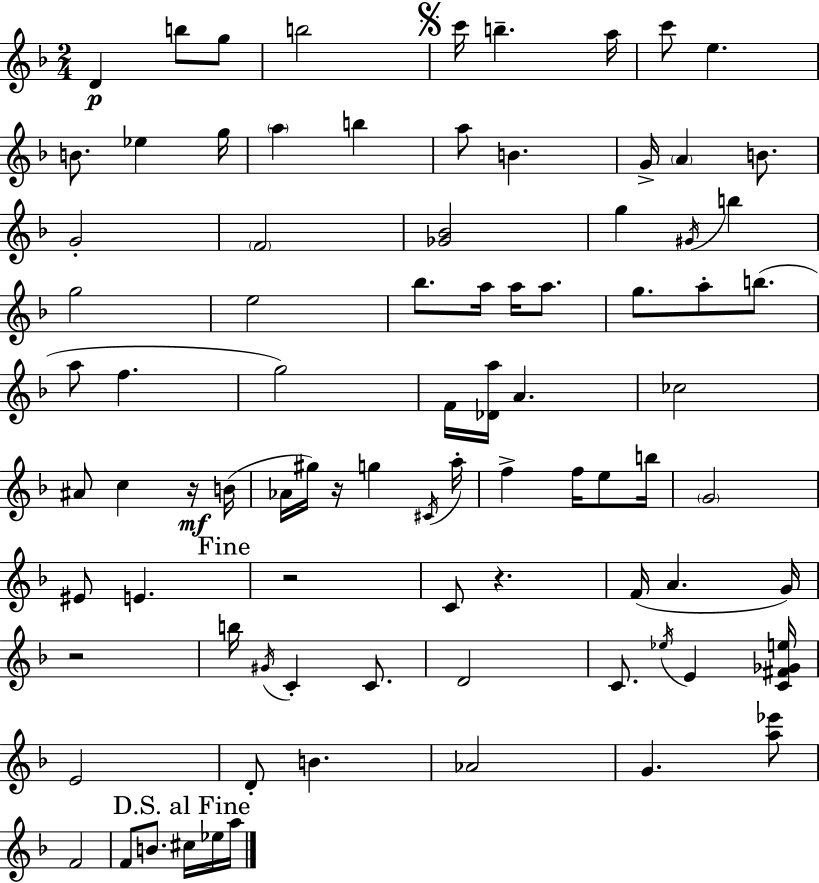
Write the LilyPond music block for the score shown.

{
  \clef treble
  \numericTimeSignature
  \time 2/4
  \key d \minor
  d'4\p b''8 g''8 | b''2 | \mark \markup { \musicglyph "scripts.segno" } c'''16 b''4.-- a''16 | c'''8 e''4. | \break b'8. ees''4 g''16 | \parenthesize a''4 b''4 | a''8 b'4. | g'16-> \parenthesize a'4 b'8. | \break g'2-. | \parenthesize f'2 | <ges' bes'>2 | g''4 \acciaccatura { gis'16 } b''4 | \break g''2 | e''2 | bes''8. a''16 a''16 a''8. | g''8. a''8-. b''8.( | \break a''8 f''4. | g''2) | f'16 <des' a''>16 a'4. | ces''2 | \break ais'8 c''4 r16\mf b'16( | aes'16 gis''16) r16 g''4 \acciaccatura { cis'16 } a''16-. | f''4-> f''16 e''8 b''16 | \parenthesize g'2 | \break eis'8 e'4. | \once \override Score.RehearsalMark.break-visibility = #begin-of-line-invisible \once \override Score.RehearsalMark.self-alignment-X = #RIGHT \mark "Fine" r2 | c'8 r4. | f'16( a'4. g'16) | \break r2 | b''16 \acciaccatura { gis'16 } c'4-. c'8. | d'2 | c'8. \acciaccatura { ees''16 } e'4 <c' fis' ges' e''>16 | \break e'2 | d'8-. b'4. | aes'2 | g'4. <a'' ees'''>8 | \break f'2 | f'8 b'8. cis''16 ees''16 a''16 | \once \override Score.RehearsalMark.break-visibility = #begin-of-line-invisible \once \override Score.RehearsalMark.self-alignment-X = #RIGHT \mark "D.S. al Fine" \bar "|."
}